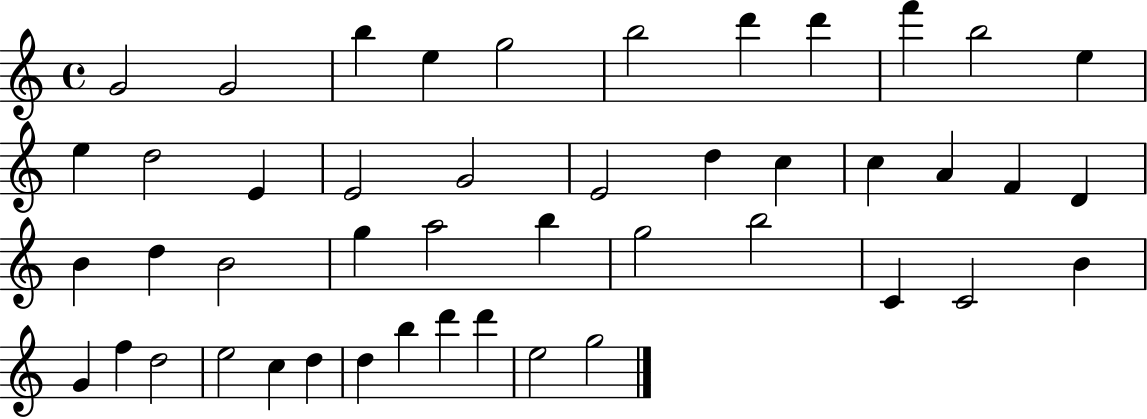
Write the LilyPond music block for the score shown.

{
  \clef treble
  \time 4/4
  \defaultTimeSignature
  \key c \major
  g'2 g'2 | b''4 e''4 g''2 | b''2 d'''4 d'''4 | f'''4 b''2 e''4 | \break e''4 d''2 e'4 | e'2 g'2 | e'2 d''4 c''4 | c''4 a'4 f'4 d'4 | \break b'4 d''4 b'2 | g''4 a''2 b''4 | g''2 b''2 | c'4 c'2 b'4 | \break g'4 f''4 d''2 | e''2 c''4 d''4 | d''4 b''4 d'''4 d'''4 | e''2 g''2 | \break \bar "|."
}